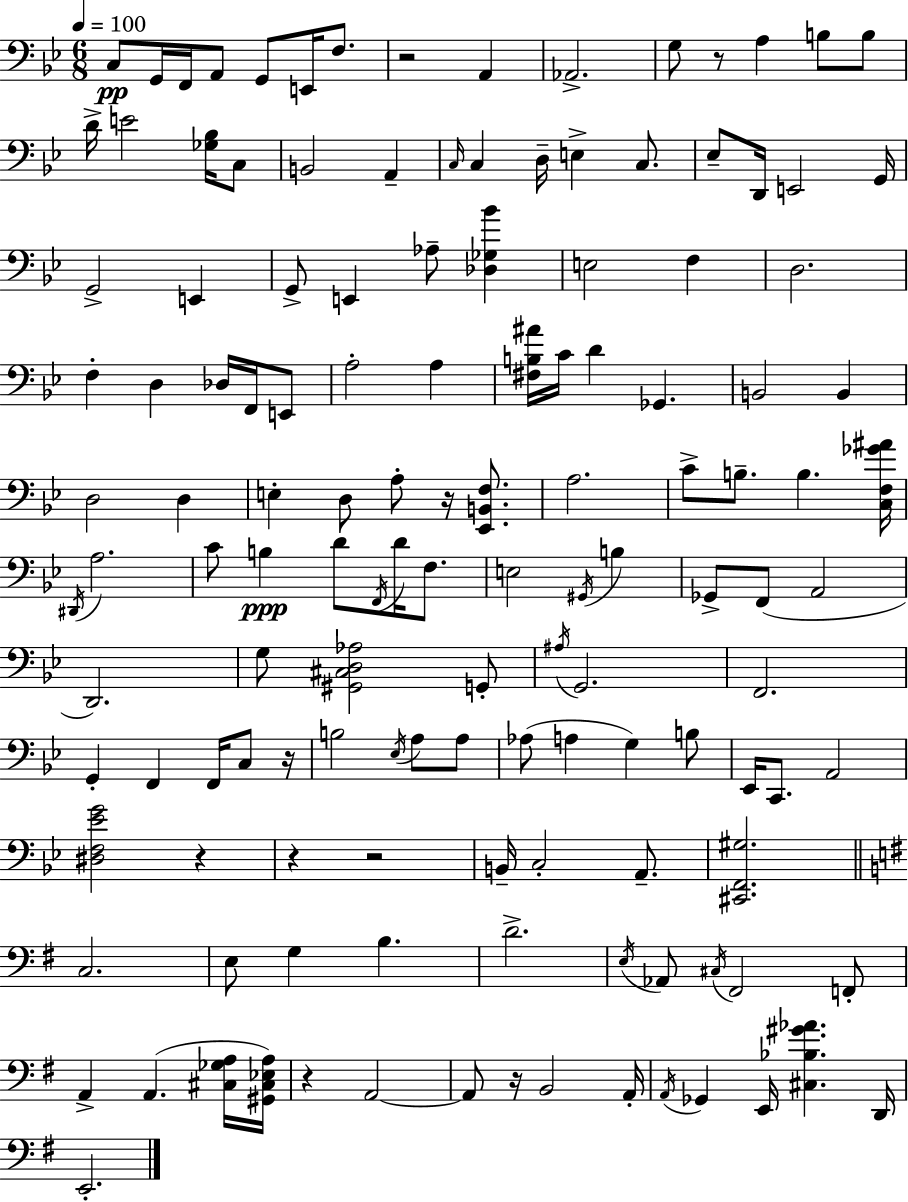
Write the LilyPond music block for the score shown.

{
  \clef bass
  \numericTimeSignature
  \time 6/8
  \key g \minor
  \tempo 4 = 100
  c8\pp g,16 f,16 a,8 g,8 e,16 f8. | r2 a,4 | aes,2.-> | g8 r8 a4 b8 b8 | \break d'16-> e'2 <ges bes>16 c8 | b,2 a,4-- | \grace { c16 } c4 d16-- e4-> c8. | ees8-- d,16 e,2 g,16 | \break g,2-> e,4 | g,8-> e,4 aes8-- <des ges bes'>4 | e2 f4 | d2. | \break f4-. d4 des16 f,16 e,8 | a2-. a4 | <fis b ais'>16 c'16 d'4 ges,4. | b,2 b,4 | \break d2 d4 | e4-. d8 a8-. r16 <ees, b, f>8. | a2. | c'8-> b8.-- b4. <c f ges' ais'>16 | \break \acciaccatura { dis,16 } a2. | c'8 b4\ppp d'8 \acciaccatura { f,16 } d'16 f8. | e2 \acciaccatura { gis,16 } b4 | ges,8-> f,8( a,2 | \break d,2.) | g8 <gis, cis d aes>2 g,8-. | \acciaccatura { ais16 } g,2. | f,2. | \break g,4-. f,4 f,16 c8 r16 | b2 \acciaccatura { ees16 } a8 a8 | aes8( a4 g4) b8 | ees,16 c,8. a,2 | \break <dis f ees' g'>2 r4 | r4 r2 | b,16-- c2-. a,8.-- | <cis, f, gis>2. | \break \bar "||" \break \key g \major c2. | e8 g4 b4. | d'2.-> | \acciaccatura { e16 } aes,8 \acciaccatura { cis16 } fis,2 f,8-. | \break a,4-> a,4.( <cis ges a>16 <gis, cis ees a>16) | r4 a,2~ | a,8 r16 b,2 a,16-. | \acciaccatura { a,16 } ges,4 e,16 <cis bes gis' aes'>4. d,16 | \break e,2.-. | \bar "|."
}